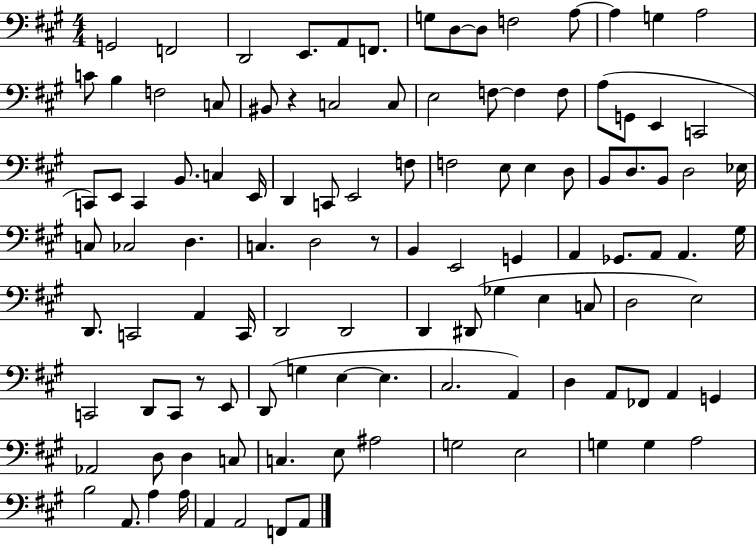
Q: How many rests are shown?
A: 3